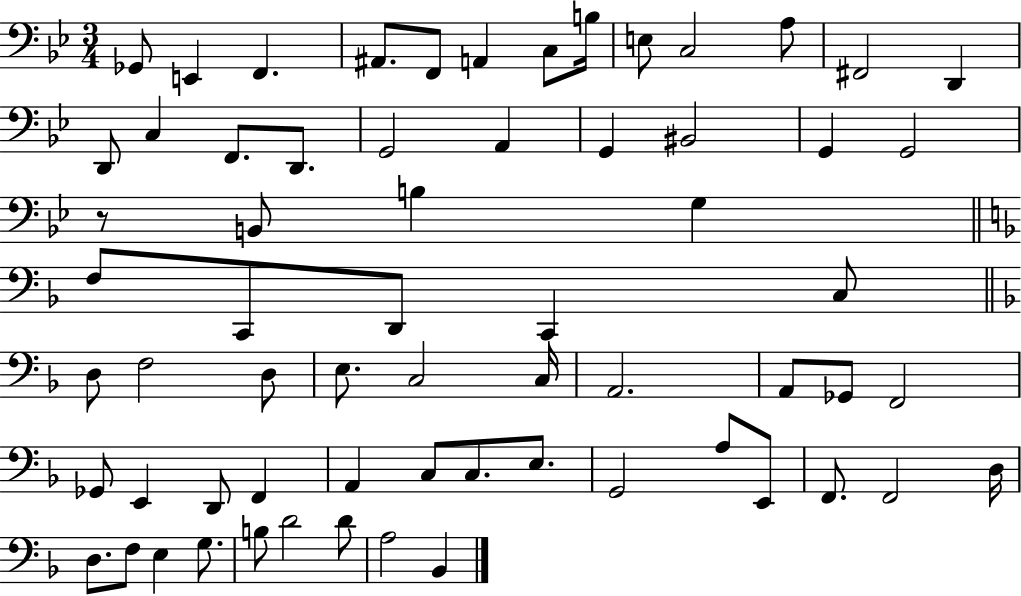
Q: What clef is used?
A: bass